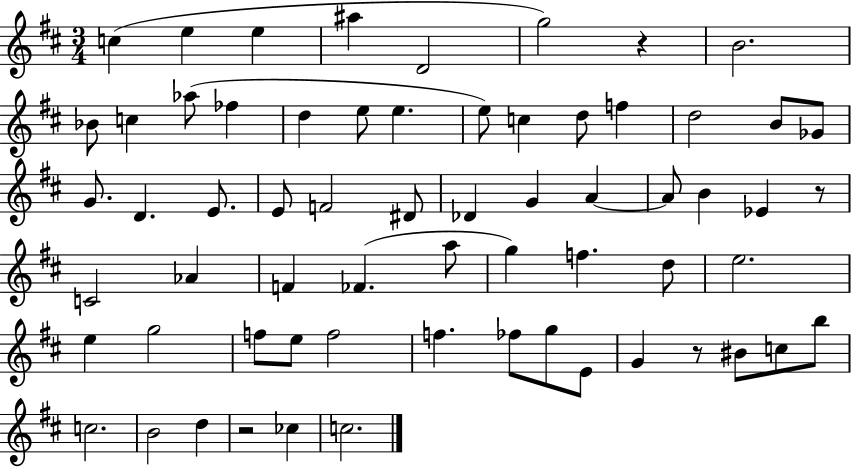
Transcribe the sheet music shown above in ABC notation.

X:1
T:
M:3/4
L:1/8
K:D
(=c2 e2 e2 | ^a2 D4 | g4) z2 | B6 |
_B =c2 (_a _f2 | d2 e e3 | e) =c2 d =f2 | d4 B _G |
G3/2 D3 E3/2 | E =F4 ^D | _D2 G2 A2- | A B2 _E2 z |
=C4 _A2 | =F2 (_F3 a | g2) =f3 d | e6 |
e2 g4 | =f e =f4 | =f3 _f g E | G2 z ^B =c =b |
=c6 | B4 d2 | z4 _c2 | =c6 |]